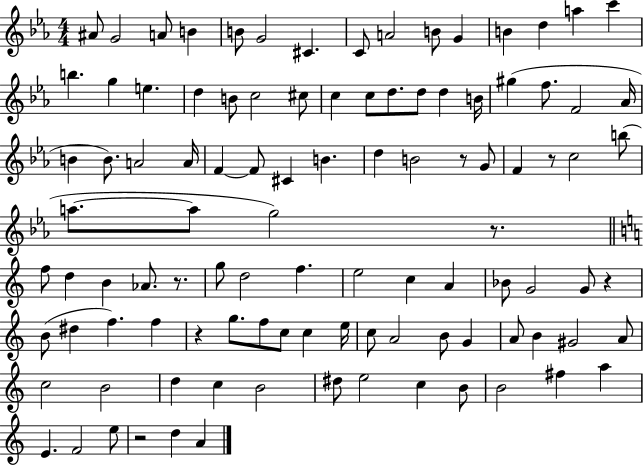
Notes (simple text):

A#4/e G4/h A4/e B4/q B4/e G4/h C#4/q. C4/e A4/h B4/e G4/q B4/q D5/q A5/q C6/q B5/q. G5/q E5/q. D5/q B4/e C5/h C#5/e C5/q C5/e D5/e. D5/e D5/q B4/s G#5/q F5/e. F4/h Ab4/s B4/q B4/e. A4/h A4/s F4/q F4/e C#4/q B4/q. D5/q B4/h R/e G4/e F4/q R/e C5/h B5/e A5/e. A5/e G5/h R/e. F5/e D5/q B4/q Ab4/e. R/e. G5/e D5/h F5/q. E5/h C5/q A4/q Bb4/e G4/h G4/e R/q B4/e D#5/q F5/q. F5/q R/q G5/e. F5/e C5/e C5/q E5/s C5/e A4/h B4/e G4/q A4/e B4/q G#4/h A4/e C5/h B4/h D5/q C5/q B4/h D#5/e E5/h C5/q B4/e B4/h F#5/q A5/q E4/q. F4/h E5/e R/h D5/q A4/q